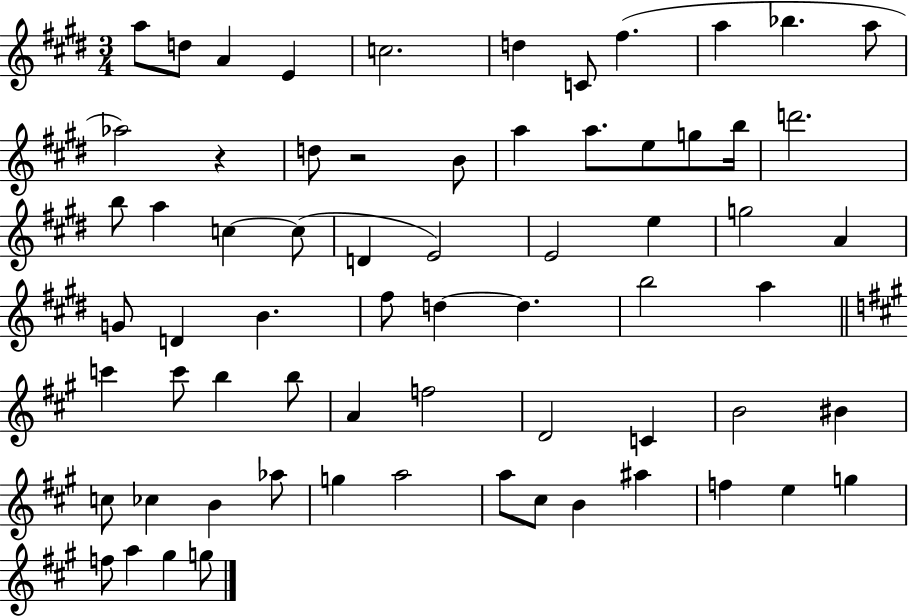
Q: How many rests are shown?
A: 2